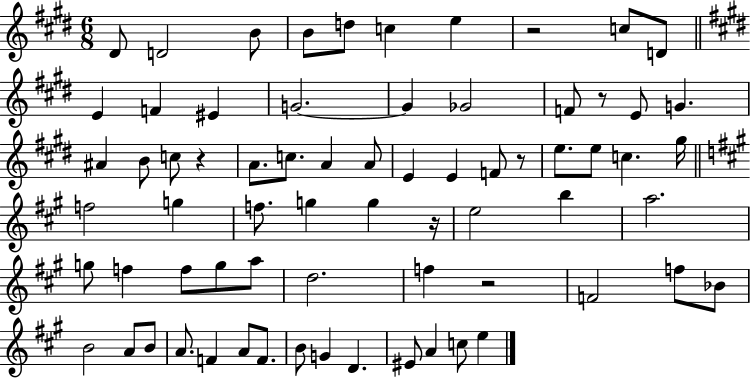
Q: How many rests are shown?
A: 6